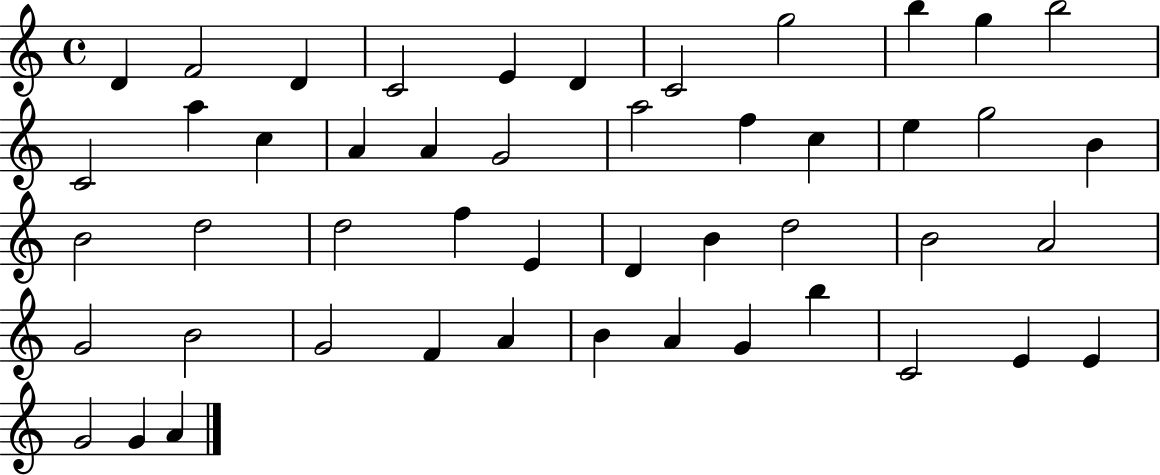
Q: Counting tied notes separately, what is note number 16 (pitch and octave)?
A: A4